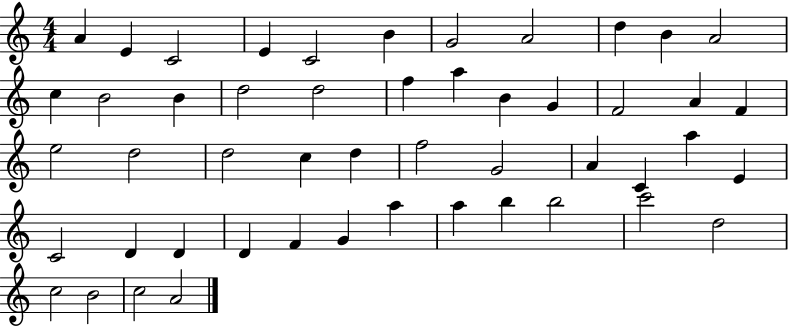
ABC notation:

X:1
T:
M:4/4
L:1/8
K:C
A2 E2 C4 | E2 C4 B2 | G4 A4 | d2 B2 A4 |
c2 B4 B2 | d4 d4 | f2 a2 B2 G2 | F4 A2 F2 |
e4 d4 | d4 c2 d2 | f4 G4 | A2 C2 a2 E2 |
C4 D2 D2 | D2 F2 G2 a2 | a2 b2 b4 | c'4 d4 |
c4 B4 | c4 A4 |]